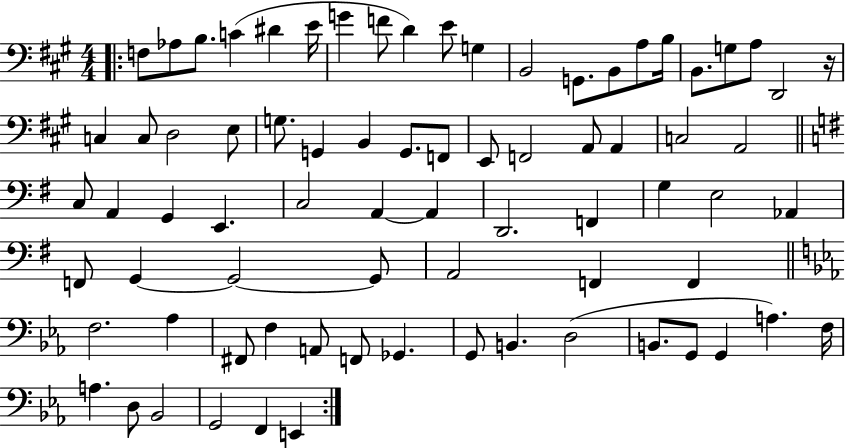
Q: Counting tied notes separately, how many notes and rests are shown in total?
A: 76